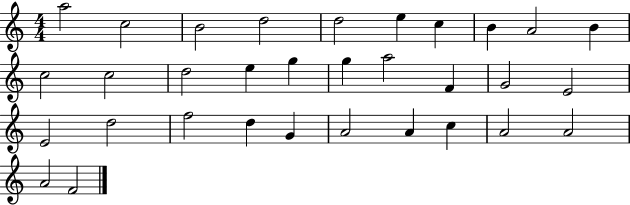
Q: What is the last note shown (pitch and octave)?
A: F4